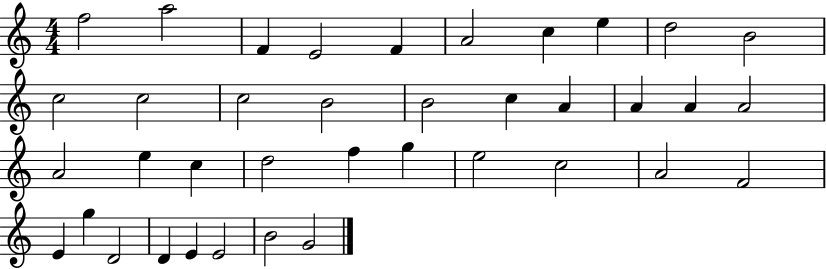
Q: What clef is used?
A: treble